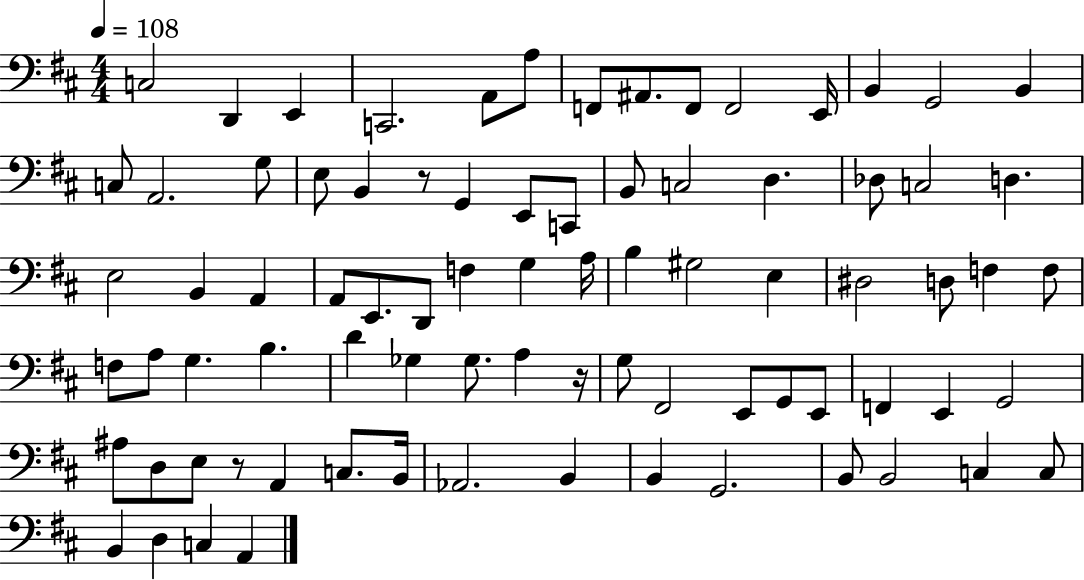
C3/h D2/q E2/q C2/h. A2/e A3/e F2/e A#2/e. F2/e F2/h E2/s B2/q G2/h B2/q C3/e A2/h. G3/e E3/e B2/q R/e G2/q E2/e C2/e B2/e C3/h D3/q. Db3/e C3/h D3/q. E3/h B2/q A2/q A2/e E2/e. D2/e F3/q G3/q A3/s B3/q G#3/h E3/q D#3/h D3/e F3/q F3/e F3/e A3/e G3/q. B3/q. D4/q Gb3/q Gb3/e. A3/q R/s G3/e F#2/h E2/e G2/e E2/e F2/q E2/q G2/h A#3/e D3/e E3/e R/e A2/q C3/e. B2/s Ab2/h. B2/q B2/q G2/h. B2/e B2/h C3/q C3/e B2/q D3/q C3/q A2/q